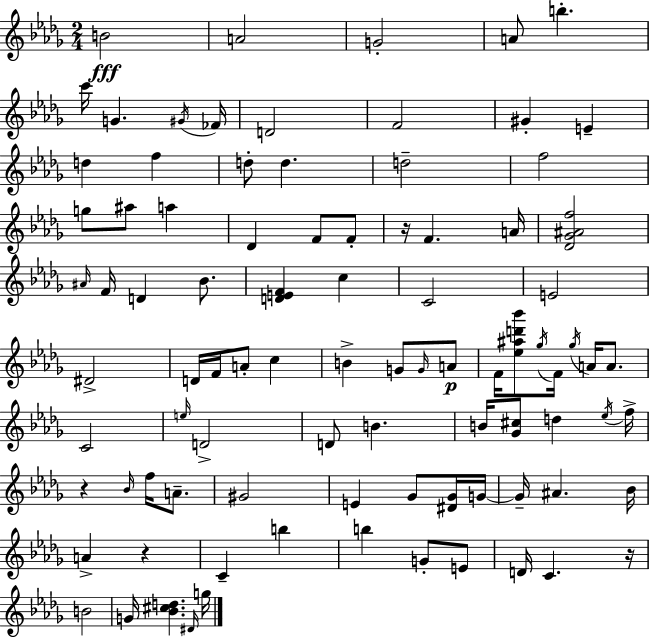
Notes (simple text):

B4/h A4/h G4/h A4/e B5/q. C6/s G4/q. {G#4/s} Fb4/s D4/h F4/h G#4/q E4/q D5/q F5/q D5/e D5/q. D5/h F5/h G5/e A#5/e A5/q Db4/q F4/e F4/e R/s F4/q. A4/s [Db4,Gb4,A#4,F5]/h {A#4/s} F4/s D4/q Bb4/e. [D4,E4,F4]/q C5/q C4/h E4/h D#4/h D4/s F4/s A4/e C5/q B4/q G4/e {G4/s} A4/e F4/s [Eb5,A#5,D6,Bb6]/e {Gb5/s} F4/s {Gb5/s} A4/s A4/e. C4/h {E5/s} D4/h D4/e B4/q. B4/s [Gb4,C#5]/e D5/q {Eb5/s} F5/s R/q {Bb4/s} F5/s A4/e. G#4/h E4/q Gb4/e [D#4,Gb4]/s G4/s G4/s A#4/q. Bb4/s A4/q R/q C4/q B5/q B5/q G4/e E4/e D4/s C4/q. R/s B4/h G4/s [Bb4,C#5,D5]/q. {D#4/s} G5/s